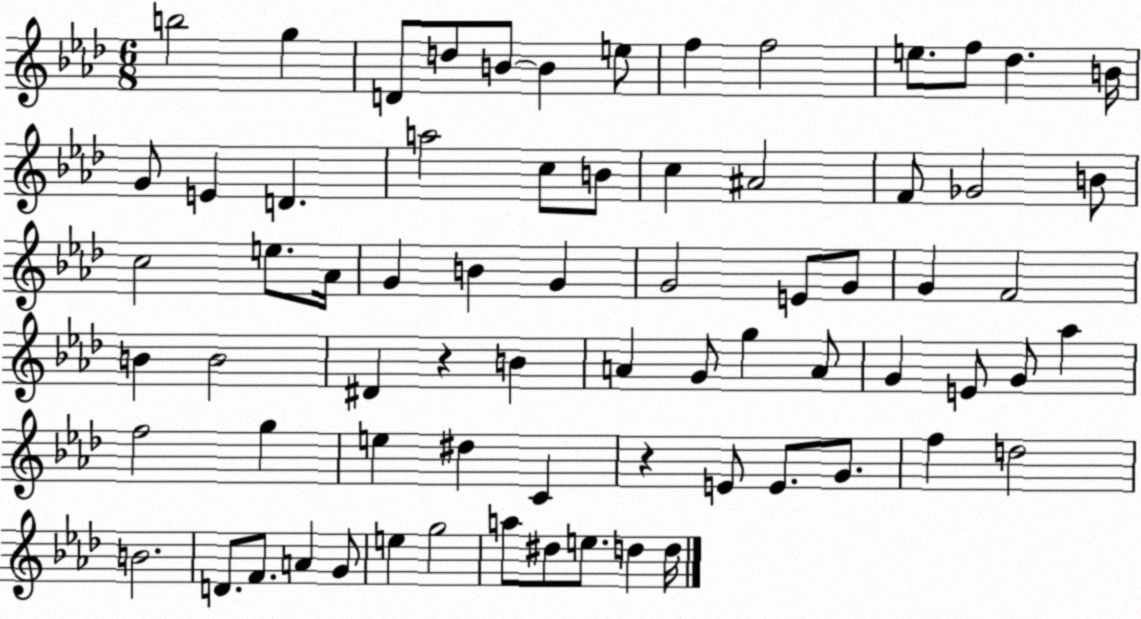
X:1
T:
M:6/8
L:1/8
K:Ab
=b4 g2 | =D =d =B- =B2 =e | f2 f4 | =e3/2 f d3 =B/2 |
G =E2 =D3 | =a4 c =B | c2 ^A4 | F _G4 =B |
c4 =e3/2 A/2 | G2 =B2 G2 | G4 =E G | G2 F4 |
=B2 =B4 | ^D2 z2 =B2 | =A2 G g2 =A | G2 =E G a2 |
f4 g2 | =e2 ^d2 C2 | z2 =E =E3/2 G3/2 | f2 =d4 |
=B6 | =D3/2 F3/2 =A2 G | =e2 g4 | =a ^d =e3/2 =d2 =d/2 |]